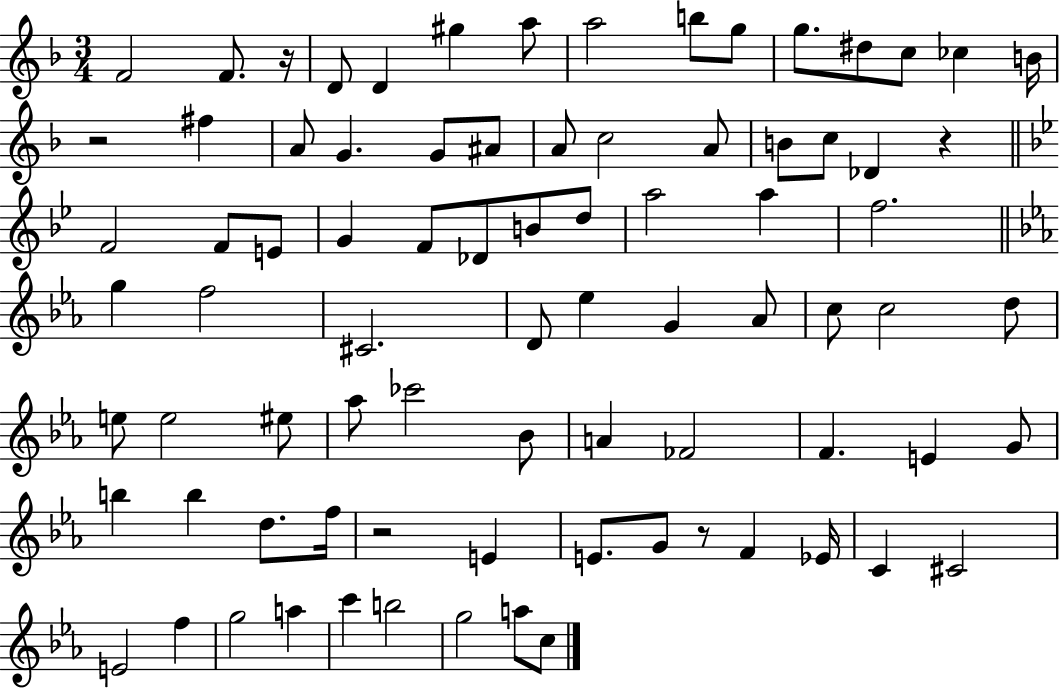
X:1
T:
M:3/4
L:1/8
K:F
F4 F3/2 z/2 | D D2 ^g2 a | a4 =b g | g3/2 ^d c _c2 =B/2 |
z4 ^f2 | A G3 G ^A | A c4 A | =B c _D2 z2 ||
K:Bb
F4 F =E | G2 F _D =B =d | a4 a2 | f6 ||
K:Eb
g2 f4 | ^C6 | D e2 G2 A | c c4 d |
=e =e4 ^e | a _c'4 B | =A2 _F4 | F3 =E2 G |
=b2 =b2 d3/2 f/2 | z4 =E2 | =E3/2 G z F2 _E/2 | C2 ^C4 |
=E4 f2 | g4 =a2 | c'2 =b4 | g4 =a c |]